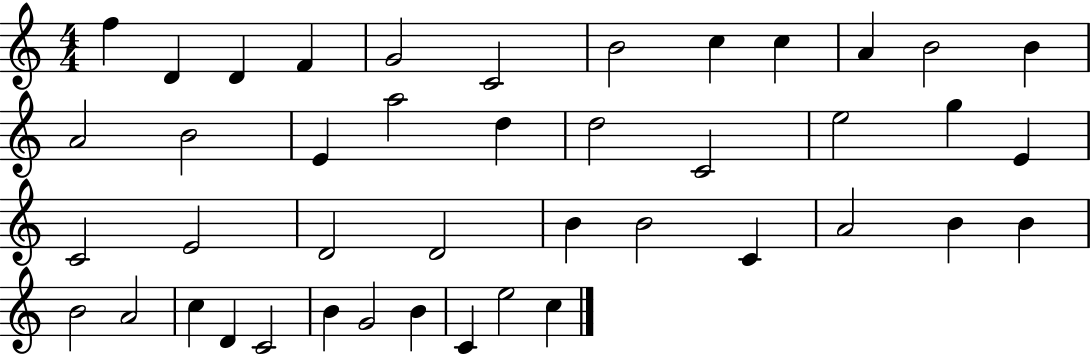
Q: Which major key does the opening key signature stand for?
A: C major